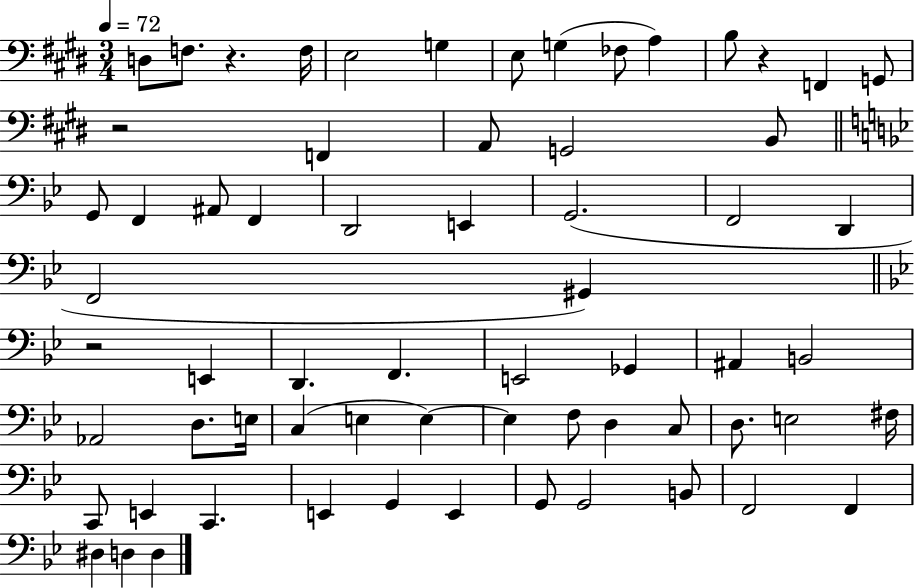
D3/e F3/e. R/q. F3/s E3/h G3/q E3/e G3/q Fb3/e A3/q B3/e R/q F2/q G2/e R/h F2/q A2/e G2/h B2/e G2/e F2/q A#2/e F2/q D2/h E2/q G2/h. F2/h D2/q F2/h G#2/q R/h E2/q D2/q. F2/q. E2/h Gb2/q A#2/q B2/h Ab2/h D3/e. E3/s C3/q E3/q E3/q E3/q F3/e D3/q C3/e D3/e. E3/h F#3/s C2/e E2/q C2/q. E2/q G2/q E2/q G2/e G2/h B2/e F2/h F2/q D#3/q D3/q D3/q